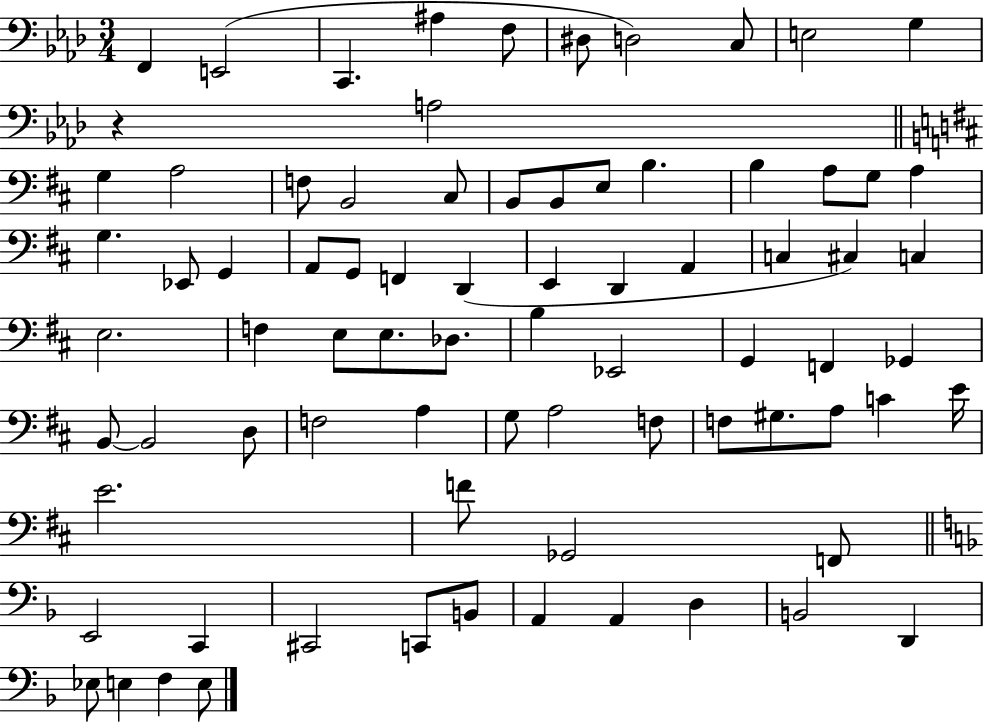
{
  \clef bass
  \numericTimeSignature
  \time 3/4
  \key aes \major
  f,4 e,2( | c,4. ais4 f8 | dis8 d2) c8 | e2 g4 | \break r4 a2 | \bar "||" \break \key d \major g4 a2 | f8 b,2 cis8 | b,8 b,8 e8 b4. | b4 a8 g8 a4 | \break g4. ees,8 g,4 | a,8 g,8 f,4 d,4( | e,4 d,4 a,4 | c4 cis4) c4 | \break e2. | f4 e8 e8. des8. | b4 ees,2 | g,4 f,4 ges,4 | \break b,8~ b,2 d8 | f2 a4 | g8 a2 f8 | f8 gis8. a8 c'4 e'16 | \break e'2. | f'8 ges,2 f,8 | \bar "||" \break \key f \major e,2 c,4 | cis,2 c,8 b,8 | a,4 a,4 d4 | b,2 d,4 | \break ees8 e4 f4 e8 | \bar "|."
}